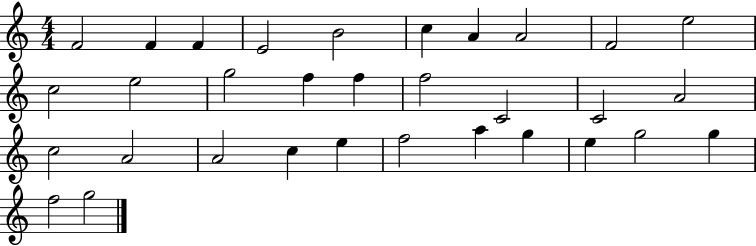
X:1
T:
M:4/4
L:1/8
K:C
F4 F2 F2 | E4 B4 | c2 A2 A4 | F4 e4 |
c4 e4 | g4 f2 f2 | f4 C4 | C4 A4 |
c4 A4 | A4 c2 e2 | f4 a2 g2 | e2 g4 g2 |
f4 g4 |]